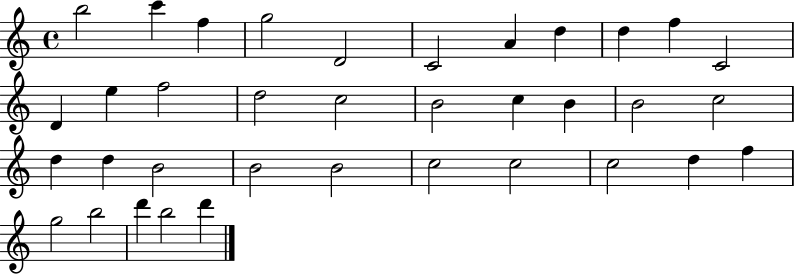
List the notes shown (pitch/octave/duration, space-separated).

B5/h C6/q F5/q G5/h D4/h C4/h A4/q D5/q D5/q F5/q C4/h D4/q E5/q F5/h D5/h C5/h B4/h C5/q B4/q B4/h C5/h D5/q D5/q B4/h B4/h B4/h C5/h C5/h C5/h D5/q F5/q G5/h B5/h D6/q B5/h D6/q